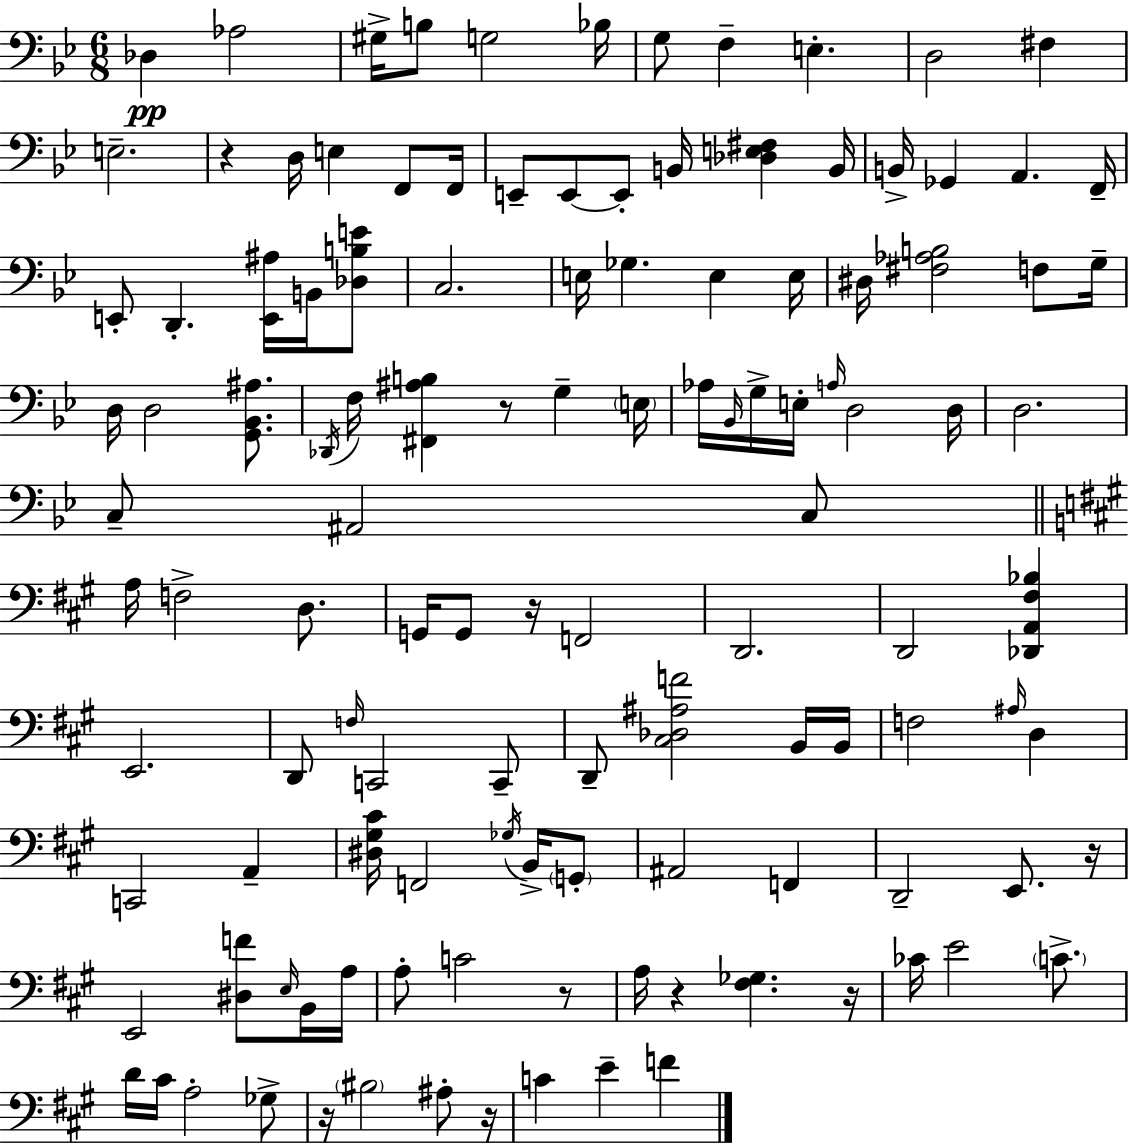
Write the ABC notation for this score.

X:1
T:
M:6/8
L:1/8
K:Bb clef=bass
!pp!_D,2 _A,4 | !accent!^G,/2 =B, =G,4 _B,/2 | G, !tenuto!F,2 .=E,3 | D,4 ^F,2 |
!tenuto!=E,6 | z2 D,/2 =E,2 F,, F,,/2 | !tenuto!=E,, =E,,- .=E,, =B,,/2 [_D,=E,^F,]2 =B,,/2 | !accent!=B,,/2 _G,,2 A,,3 !tenuto!F,,/2 |
.=E,, .D,,3 [=E,,^A,]/2 =B,,/2 [_D,=B,=E] | C,6 | =E,/2 _G,3 =E,2 =E,/2 | ^D,/2 [^F,_A,=B,]4 =F, !tenuto!G,/2 |
D,/2 D,4 [G,,B,,^A,]3/2 | {/_D,,/2} F,/2 [^F,,^A,=B,]2 z !tenuto!G,2 =E,/2 | _A,/2 {B,,/2} !accent!G,/2 .=E,/2 {=A,/2} D,4 D,/2 | D,6 |
!tenuto!C, ^A,,4 C, ||
K:A clef=bass
A,/2 !accent!=F,4 D,3/2 | =G,,/2 =G,, z/2 =F,,4 | D,,6 | D,,4 [_D,,A,,F,_B,]2 |
E,,6 | D,, {=F,/2} =C,,4 !tenuto!=C,, | !tenuto!D,, [C,_D,^A,=F]4 B,,/2 B,,/2 | =F,4 {^A,/2} D,2 |
=C,,4 !tenuto!A,,2 | [^D,G,C]/2 =F,,4 {/_G,/2} !accent!B,,/2 .=G,, | ^A,,4 =F,,2 | !tenuto!D,,4 E,,3/2 z/2 |
E,,4 [^D,=F] {E,/2} B,,/2 A,/2 | .A, =C4 z | A,/2 z2 [F,_G,]3 z/2 | _C/2 E4 !accent!=C3/2 |
D/2 C/2 .A,4 !accent!_G, | z/2 ^B,4 .^A, z/2 | =C2 !tenuto!E2 =F2 |]